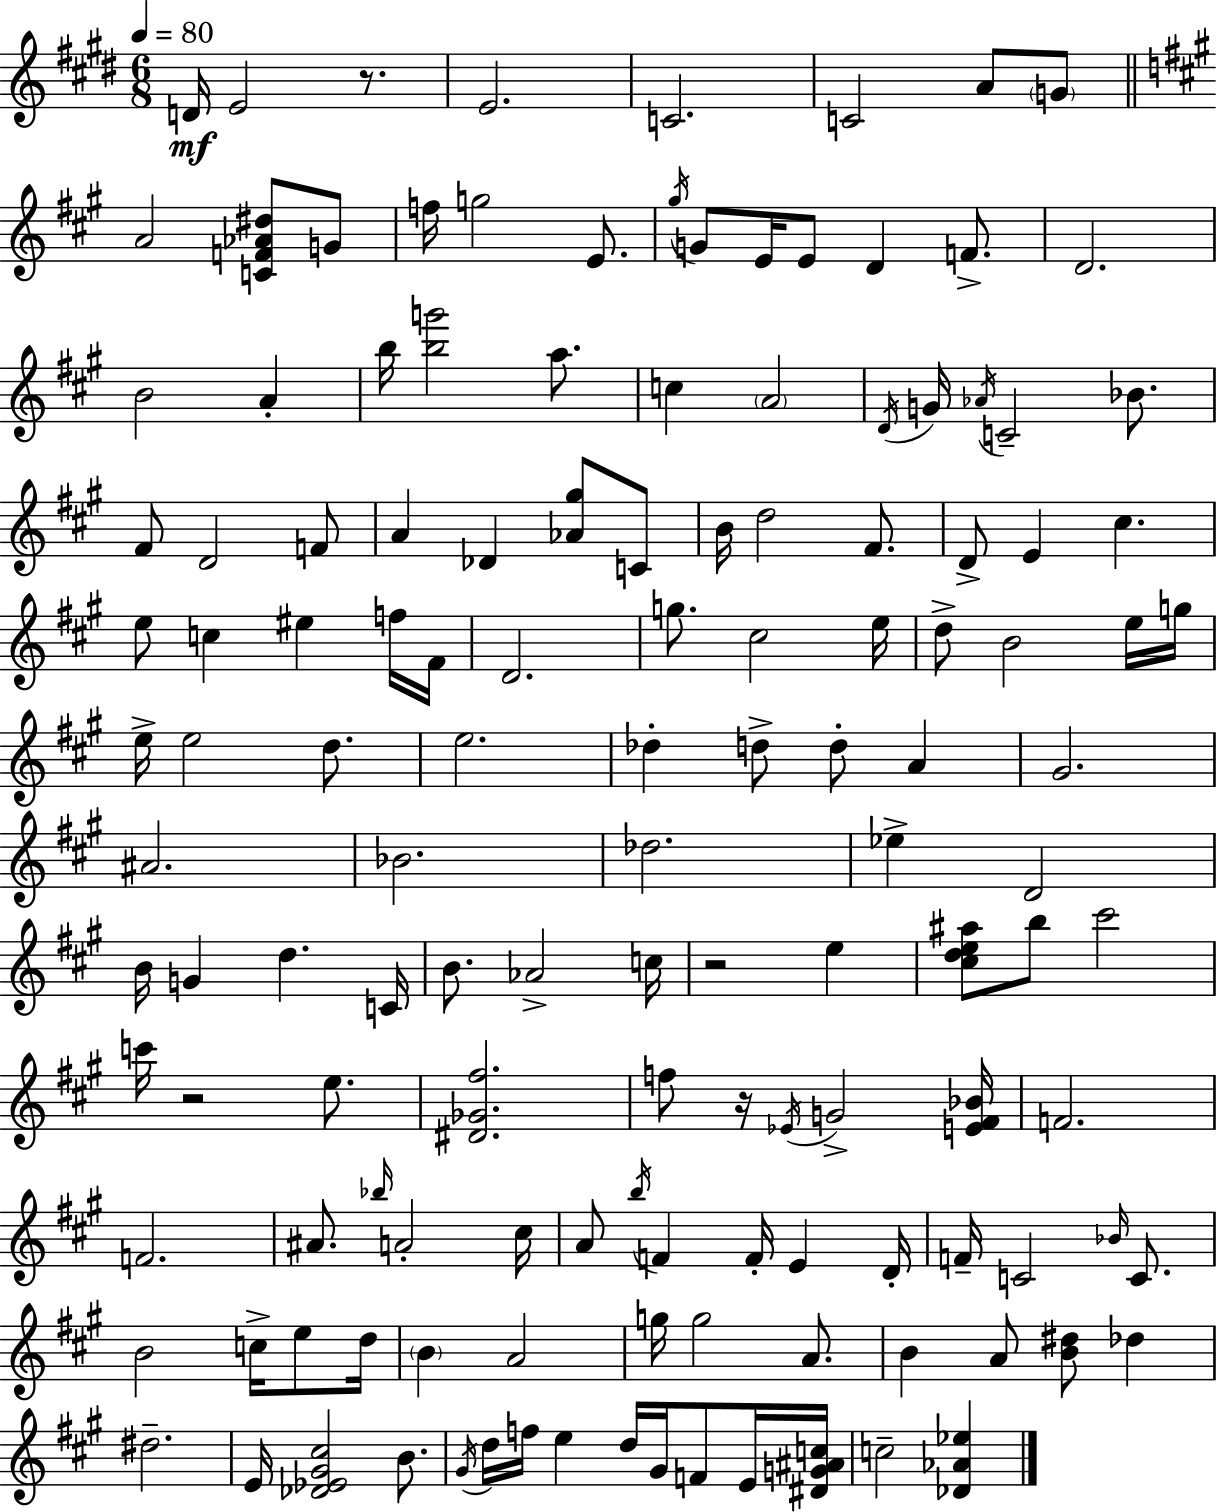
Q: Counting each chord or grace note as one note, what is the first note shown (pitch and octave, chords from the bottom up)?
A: D4